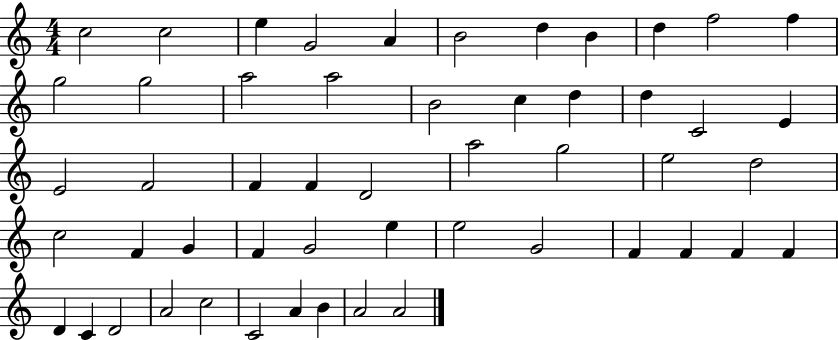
{
  \clef treble
  \numericTimeSignature
  \time 4/4
  \key c \major
  c''2 c''2 | e''4 g'2 a'4 | b'2 d''4 b'4 | d''4 f''2 f''4 | \break g''2 g''2 | a''2 a''2 | b'2 c''4 d''4 | d''4 c'2 e'4 | \break e'2 f'2 | f'4 f'4 d'2 | a''2 g''2 | e''2 d''2 | \break c''2 f'4 g'4 | f'4 g'2 e''4 | e''2 g'2 | f'4 f'4 f'4 f'4 | \break d'4 c'4 d'2 | a'2 c''2 | c'2 a'4 b'4 | a'2 a'2 | \break \bar "|."
}